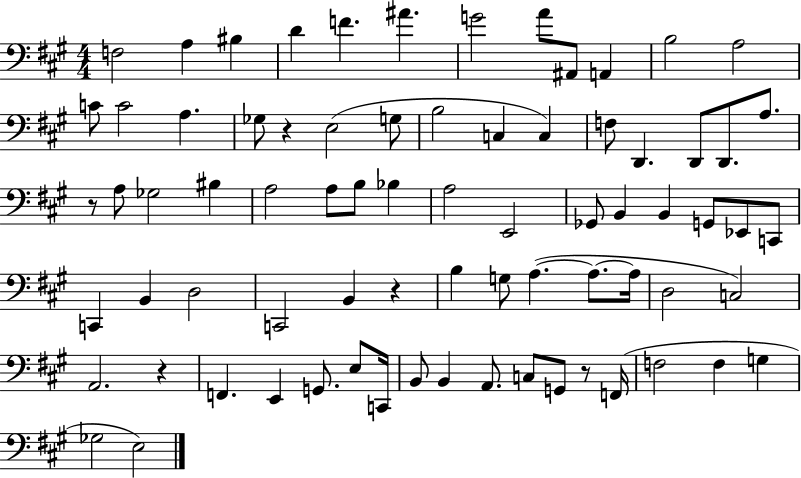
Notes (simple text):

F3/h A3/q B#3/q D4/q F4/q. A#4/q. G4/h A4/e A#2/e A2/q B3/h A3/h C4/e C4/h A3/q. Gb3/e R/q E3/h G3/e B3/h C3/q C3/q F3/e D2/q. D2/e D2/e. A3/e. R/e A3/e Gb3/h B#3/q A3/h A3/e B3/e Bb3/q A3/h E2/h Gb2/e B2/q B2/q G2/e Eb2/e C2/e C2/q B2/q D3/h C2/h B2/q R/q B3/q G3/e A3/q. A3/e. A3/s D3/h C3/h A2/h. R/q F2/q. E2/q G2/e. E3/e C2/s B2/e B2/q A2/e. C3/e G2/e R/e F2/s F3/h F3/q G3/q Gb3/h E3/h